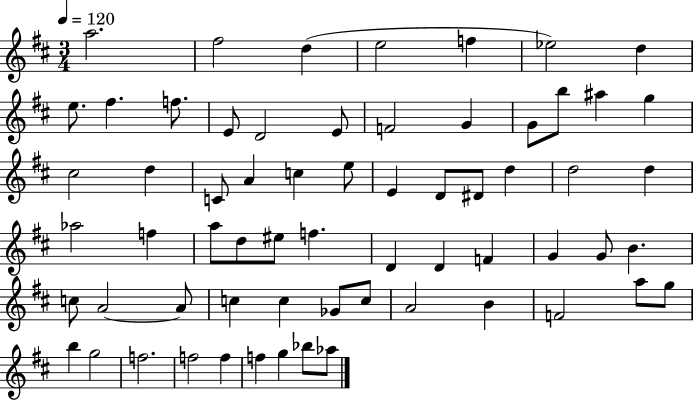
A5/h. F#5/h D5/q E5/h F5/q Eb5/h D5/q E5/e. F#5/q. F5/e. E4/e D4/h E4/e F4/h G4/q G4/e B5/e A#5/q G5/q C#5/h D5/q C4/e A4/q C5/q E5/e E4/q D4/e D#4/e D5/q D5/h D5/q Ab5/h F5/q A5/e D5/e E#5/e F5/q. D4/q D4/q F4/q G4/q G4/e B4/q. C5/e A4/h A4/e C5/q C5/q Gb4/e C5/e A4/h B4/q F4/h A5/e G5/e B5/q G5/h F5/h. F5/h F5/q F5/q G5/q Bb5/e Ab5/e